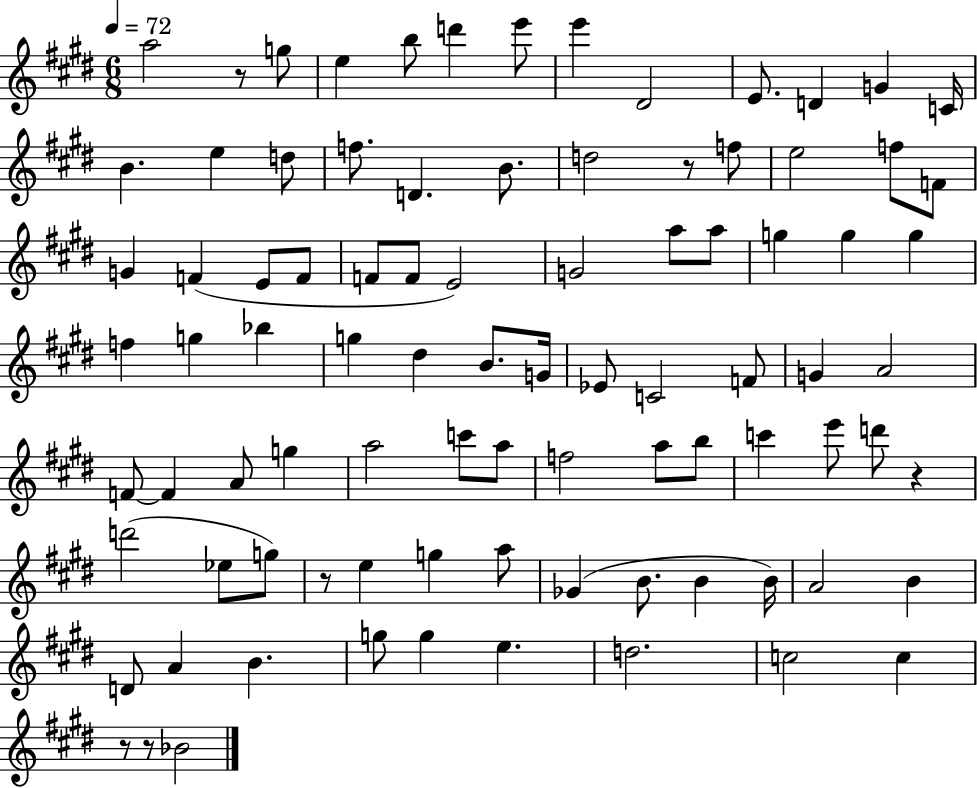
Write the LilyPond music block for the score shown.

{
  \clef treble
  \numericTimeSignature
  \time 6/8
  \key e \major
  \tempo 4 = 72
  a''2 r8 g''8 | e''4 b''8 d'''4 e'''8 | e'''4 dis'2 | e'8. d'4 g'4 c'16 | \break b'4. e''4 d''8 | f''8. d'4. b'8. | d''2 r8 f''8 | e''2 f''8 f'8 | \break g'4 f'4( e'8 f'8 | f'8 f'8 e'2) | g'2 a''8 a''8 | g''4 g''4 g''4 | \break f''4 g''4 bes''4 | g''4 dis''4 b'8. g'16 | ees'8 c'2 f'8 | g'4 a'2 | \break f'8~ f'4 a'8 g''4 | a''2 c'''8 a''8 | f''2 a''8 b''8 | c'''4 e'''8 d'''8 r4 | \break d'''2( ees''8 g''8) | r8 e''4 g''4 a''8 | ges'4( b'8. b'4 b'16) | a'2 b'4 | \break d'8 a'4 b'4. | g''8 g''4 e''4. | d''2. | c''2 c''4 | \break r8 r8 bes'2 | \bar "|."
}